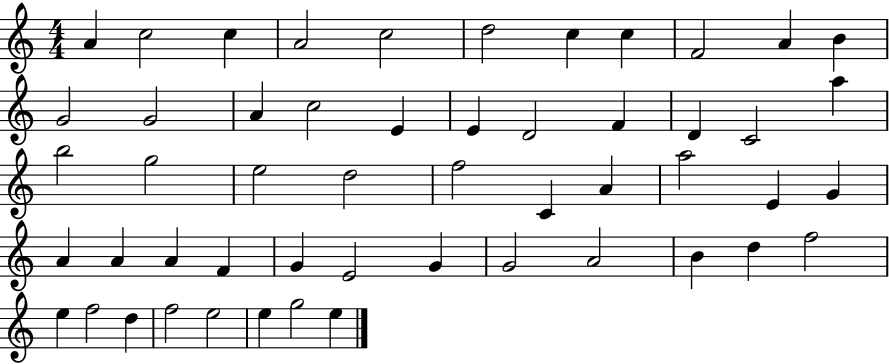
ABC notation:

X:1
T:
M:4/4
L:1/8
K:C
A2 c4 c2 | A4 c4 | d4 c2 c2 | F4 A2 B2 |
G4 G4 | A2 c4 E2 | E2 D4 F2 | D2 C4 a2 |
b4 g4 | e4 d4 | f4 C2 A2 | a4 E2 G2 |
A2 A2 A2 F2 | G2 E4 G2 | G4 A4 | B2 d2 f4 |
e2 f4 d2 | f4 e4 | e2 g4 e2 |]